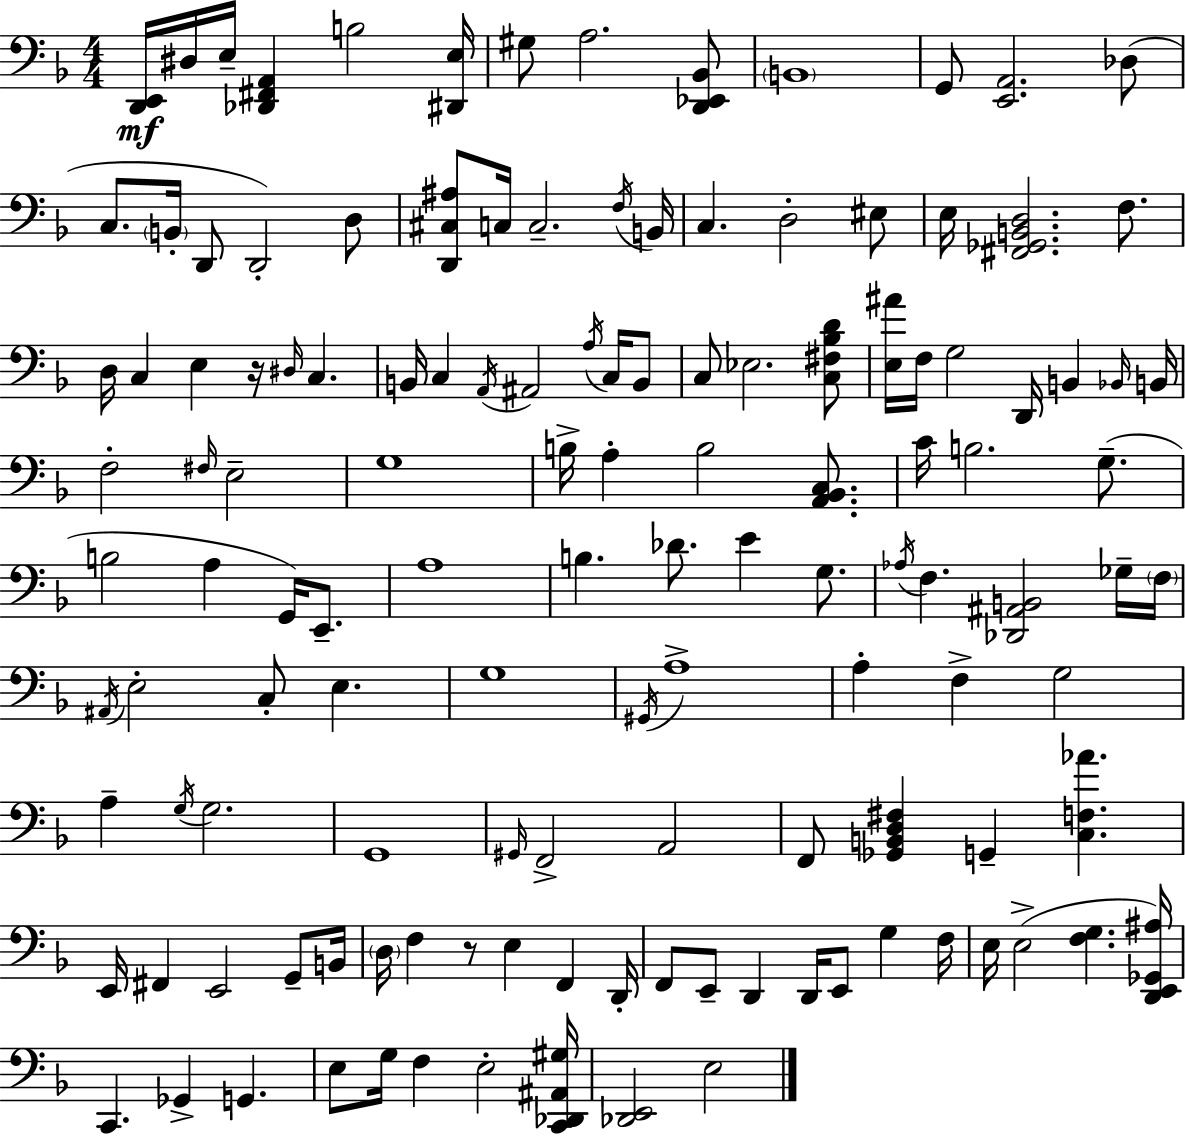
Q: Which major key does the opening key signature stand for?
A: F major